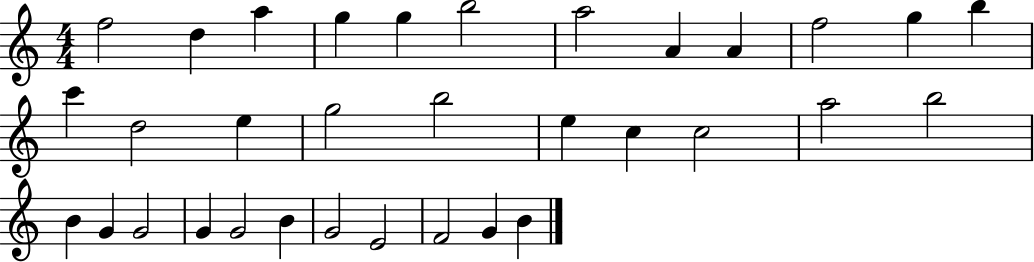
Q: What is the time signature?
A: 4/4